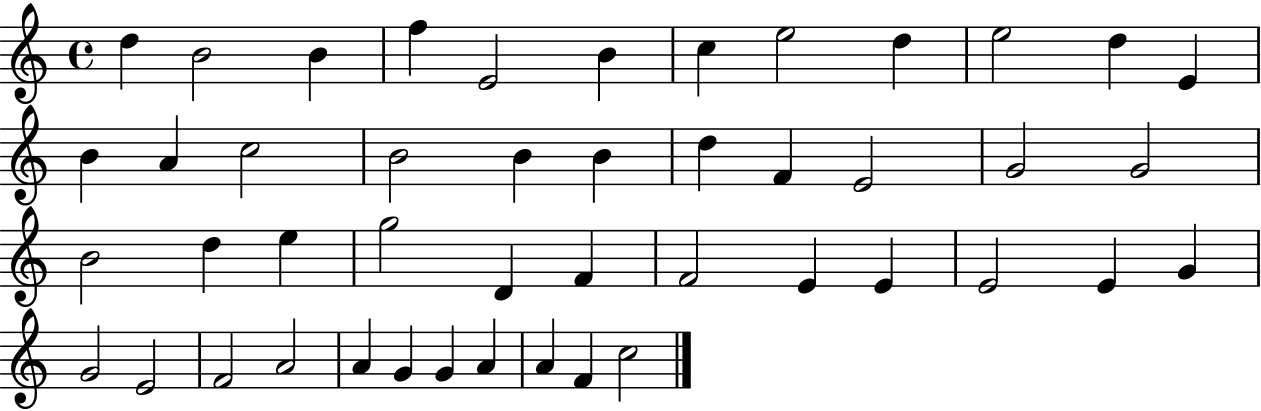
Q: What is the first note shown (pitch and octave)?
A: D5